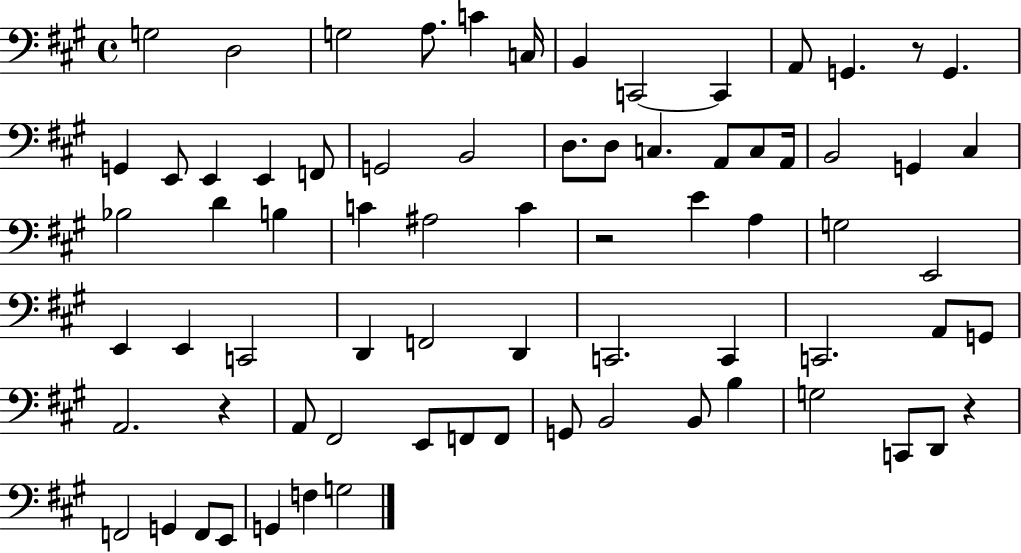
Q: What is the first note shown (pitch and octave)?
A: G3